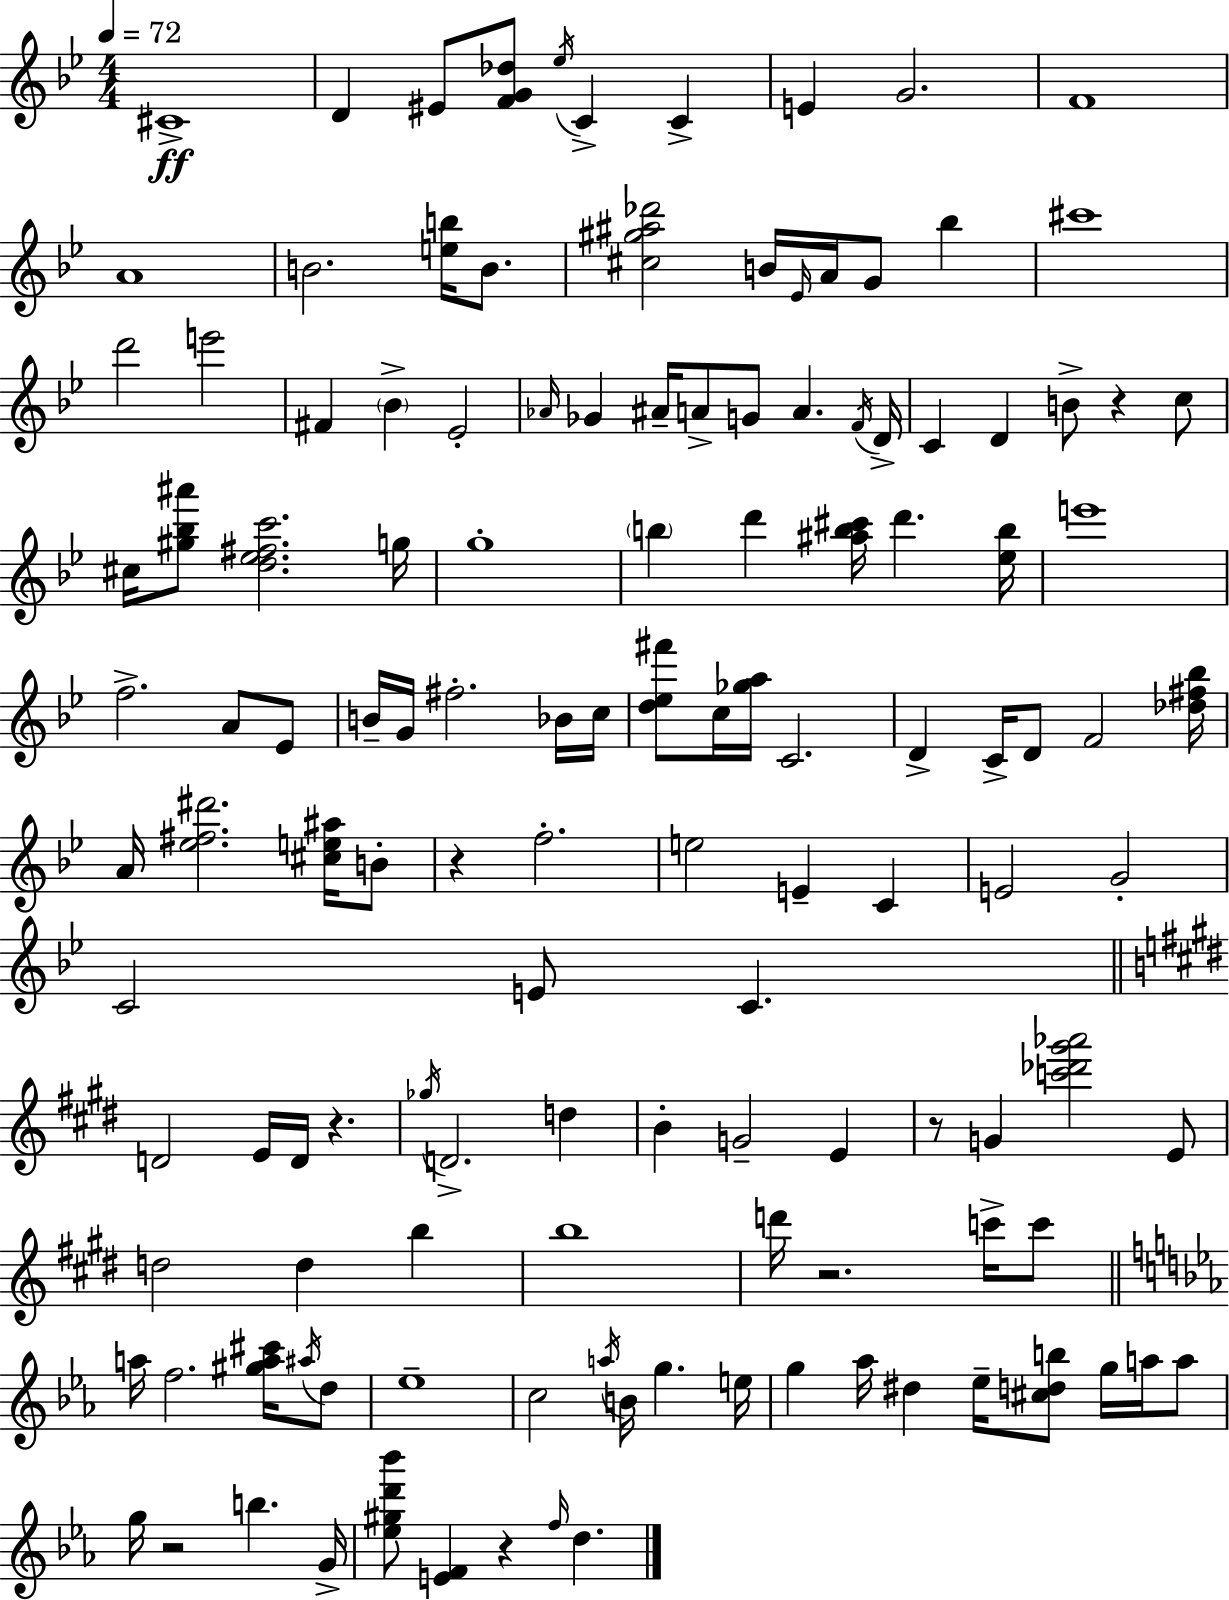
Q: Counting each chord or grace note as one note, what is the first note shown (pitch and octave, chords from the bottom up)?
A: C#4